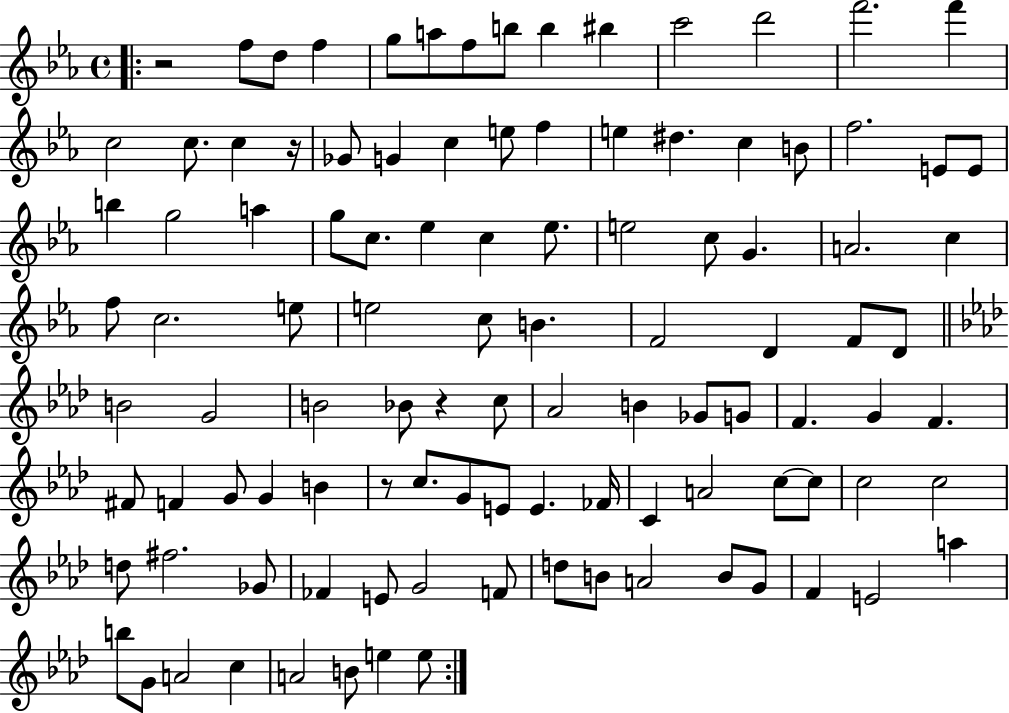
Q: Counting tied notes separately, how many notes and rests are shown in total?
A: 106